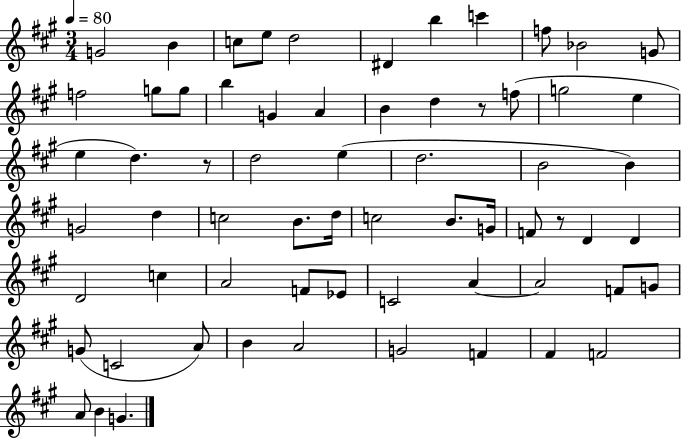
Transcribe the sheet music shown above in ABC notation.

X:1
T:
M:3/4
L:1/8
Q:1/4=80
K:A
=G4 B2 | =c e d4 | ^D2 b2 =c'2 | =f _B4 =G |
=f4 =g =g | b2 =G2 A2 | B2 d2 z (=f | =g4 e2 |
e2 d3) z | d4 (e2 | d6 | B4 B2) |
=G4 d2 | =c4 B3/2 d/2 | =c4 B3/2 =G/2 | =F z D2 D2 |
D4 =c2 | A4 =F _E | =C4 A2- | A4 =F =G |
(=G =C4 A) | B2 A4 | =G4 =F2 | F2 =F4 |
A B2 =G3 |]